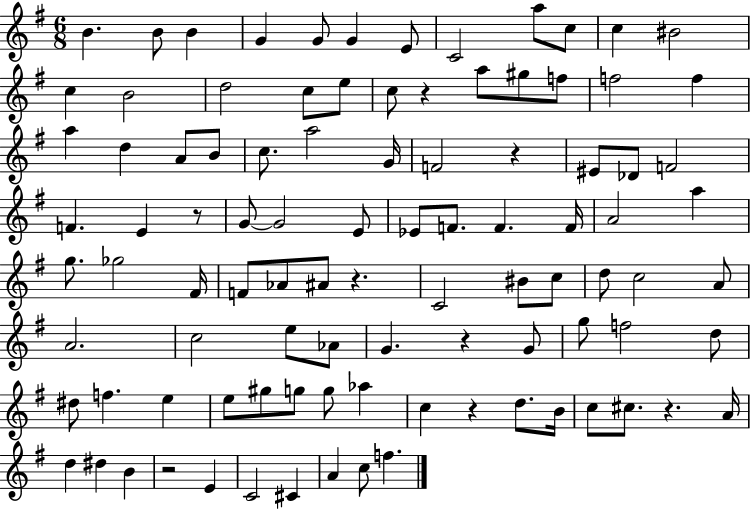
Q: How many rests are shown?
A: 8